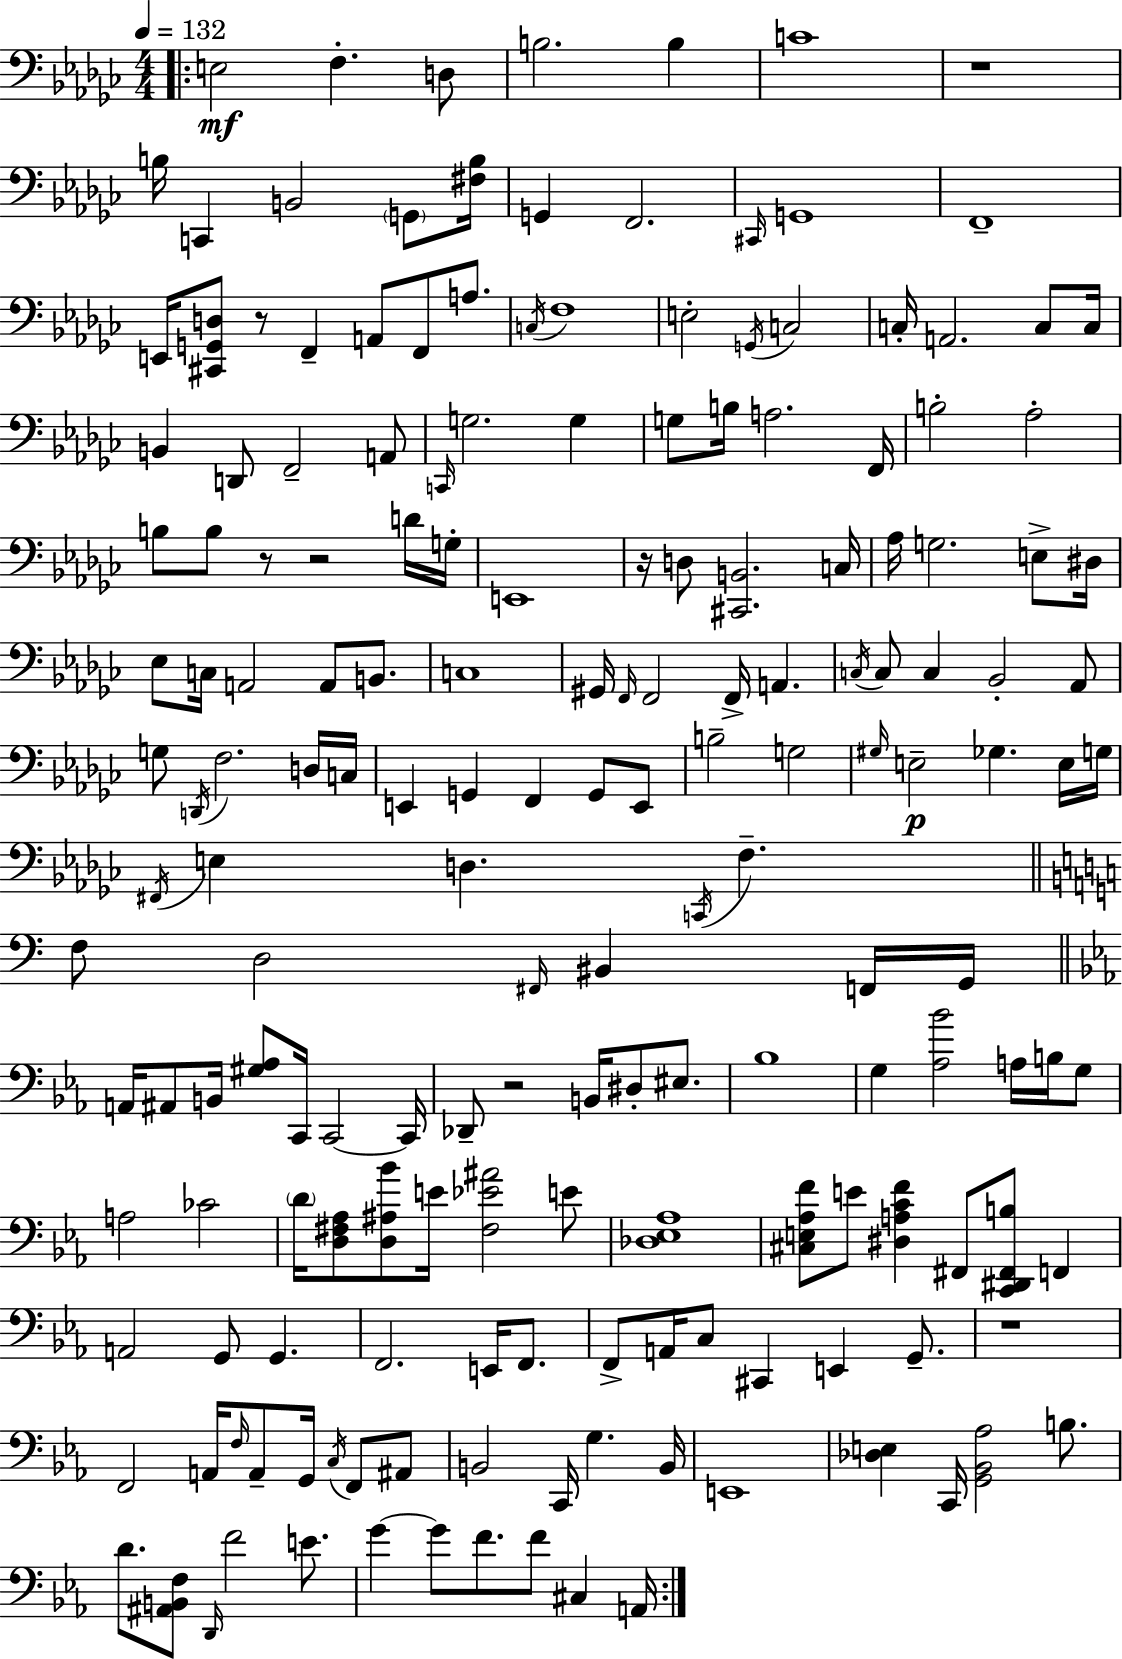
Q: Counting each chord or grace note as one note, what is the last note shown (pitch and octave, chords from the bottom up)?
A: A2